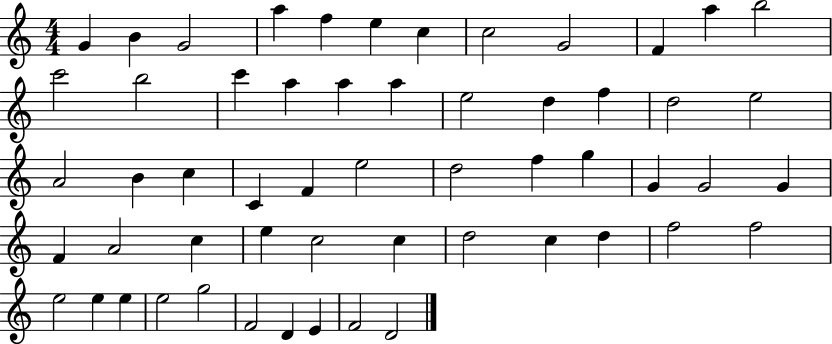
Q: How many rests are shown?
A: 0